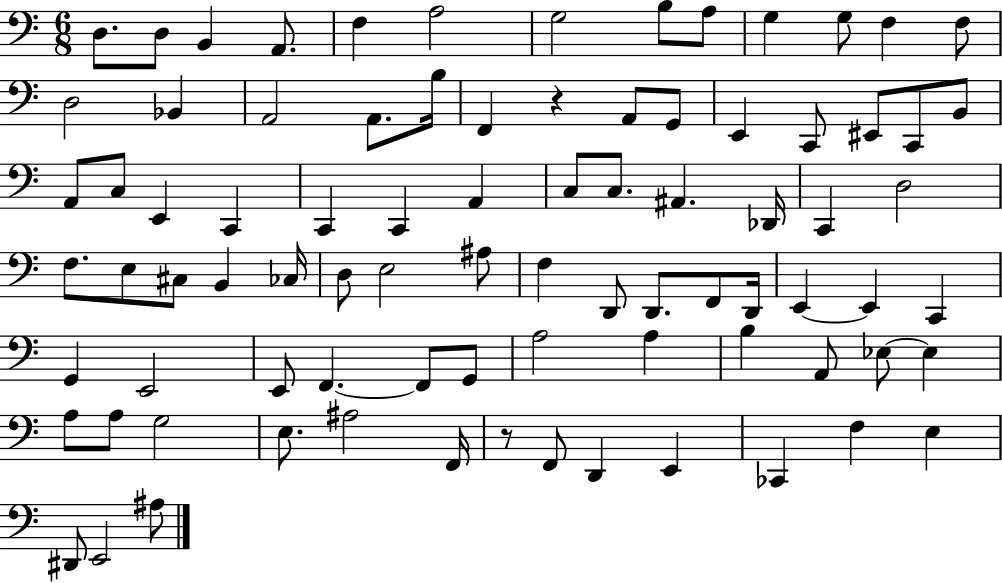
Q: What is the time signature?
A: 6/8